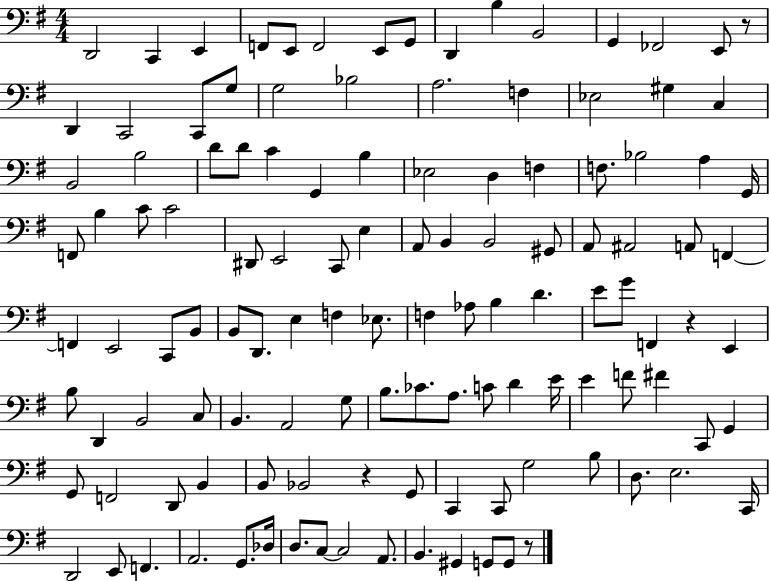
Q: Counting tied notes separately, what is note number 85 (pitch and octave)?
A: E4